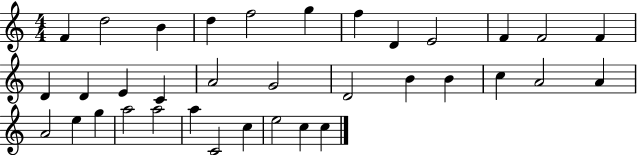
F4/q D5/h B4/q D5/q F5/h G5/q F5/q D4/q E4/h F4/q F4/h F4/q D4/q D4/q E4/q C4/q A4/h G4/h D4/h B4/q B4/q C5/q A4/h A4/q A4/h E5/q G5/q A5/h A5/h A5/q C4/h C5/q E5/h C5/q C5/q